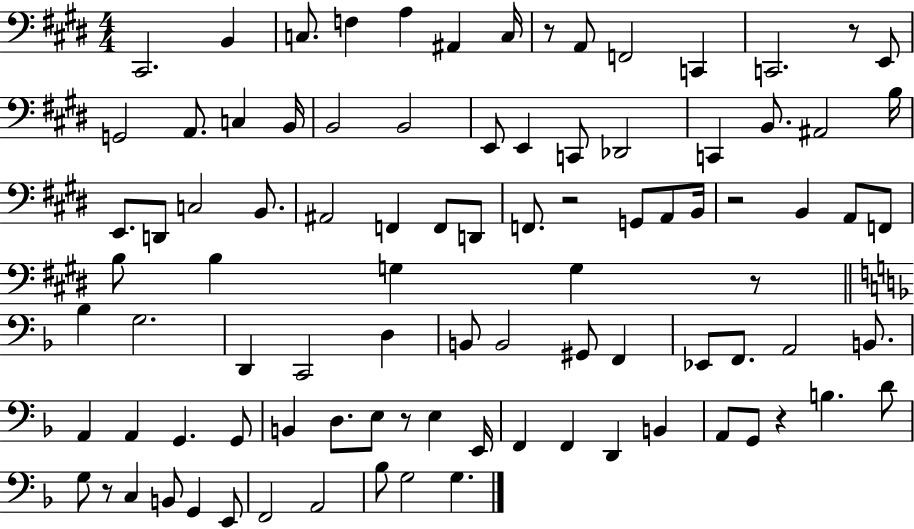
{
  \clef bass
  \numericTimeSignature
  \time 4/4
  \key e \major
  cis,2. b,4 | c8. f4 a4 ais,4 c16 | r8 a,8 f,2 c,4 | c,2. r8 e,8 | \break g,2 a,8. c4 b,16 | b,2 b,2 | e,8 e,4 c,8 des,2 | c,4 b,8. ais,2 b16 | \break e,8. d,8 c2 b,8. | ais,2 f,4 f,8 d,8 | f,8. r2 g,8 a,8 b,16 | r2 b,4 a,8 f,8 | \break b8 b4 g4 g4 r8 | \bar "||" \break \key d \minor bes4 g2. | d,4 c,2 d4 | b,8 b,2 gis,8 f,4 | ees,8 f,8. a,2 b,8. | \break a,4 a,4 g,4. g,8 | b,4 d8. e8 r8 e4 e,16 | f,4 f,4 d,4 b,4 | a,8 g,8 r4 b4. d'8 | \break g8 r8 c4 b,8 g,4 e,8 | f,2 a,2 | bes8 g2 g4. | \bar "|."
}